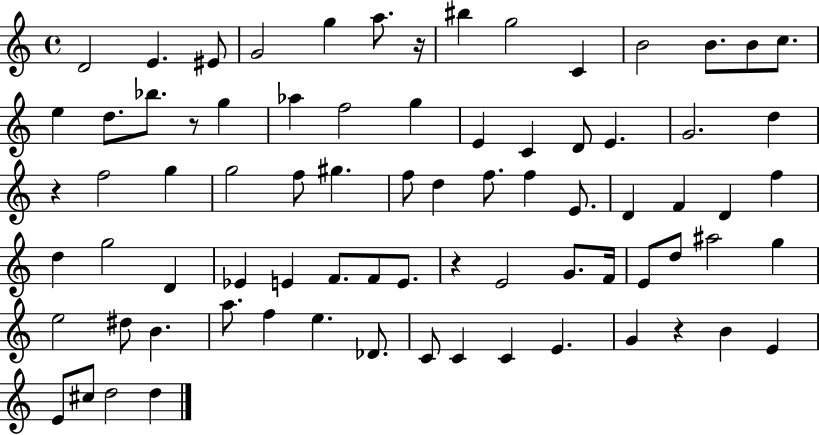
D4/h E4/q. E#4/e G4/h G5/q A5/e. R/s B#5/q G5/h C4/q B4/h B4/e. B4/e C5/e. E5/q D5/e. Bb5/e. R/e G5/q Ab5/q F5/h G5/q E4/q C4/q D4/e E4/q. G4/h. D5/q R/q F5/h G5/q G5/h F5/e G#5/q. F5/e D5/q F5/e. F5/q E4/e. D4/q F4/q D4/q F5/q D5/q G5/h D4/q Eb4/q E4/q F4/e. F4/e E4/e. R/q E4/h G4/e. F4/s E4/e D5/e A#5/h G5/q E5/h D#5/e B4/q. A5/e. F5/q E5/q. Db4/e. C4/e C4/q C4/q E4/q. G4/q R/q B4/q E4/q E4/e C#5/e D5/h D5/q